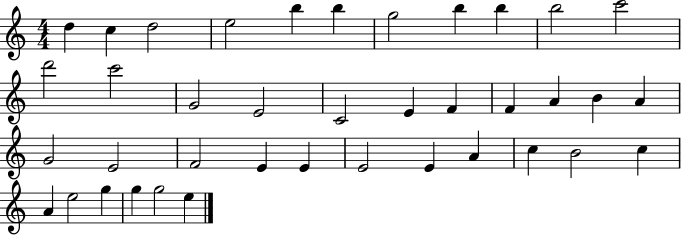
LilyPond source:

{
  \clef treble
  \numericTimeSignature
  \time 4/4
  \key c \major
  d''4 c''4 d''2 | e''2 b''4 b''4 | g''2 b''4 b''4 | b''2 c'''2 | \break d'''2 c'''2 | g'2 e'2 | c'2 e'4 f'4 | f'4 a'4 b'4 a'4 | \break g'2 e'2 | f'2 e'4 e'4 | e'2 e'4 a'4 | c''4 b'2 c''4 | \break a'4 e''2 g''4 | g''4 g''2 e''4 | \bar "|."
}